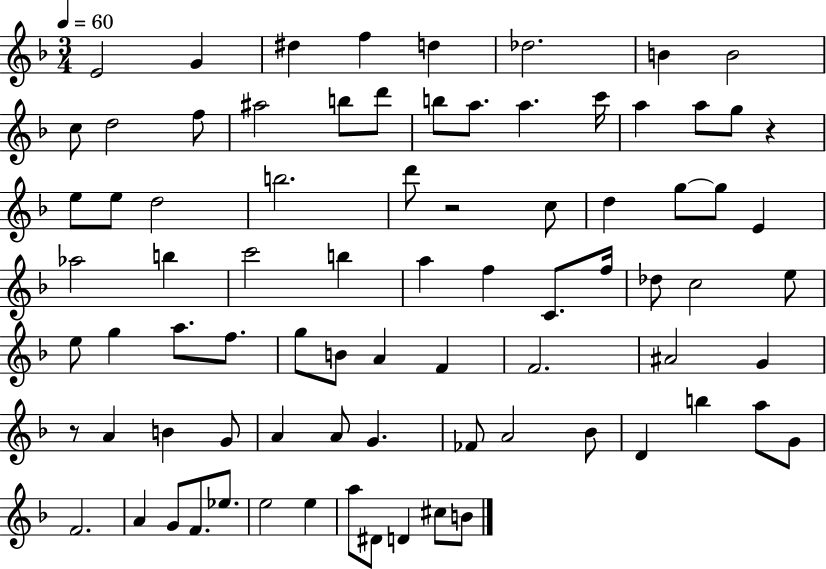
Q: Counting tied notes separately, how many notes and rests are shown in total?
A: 81